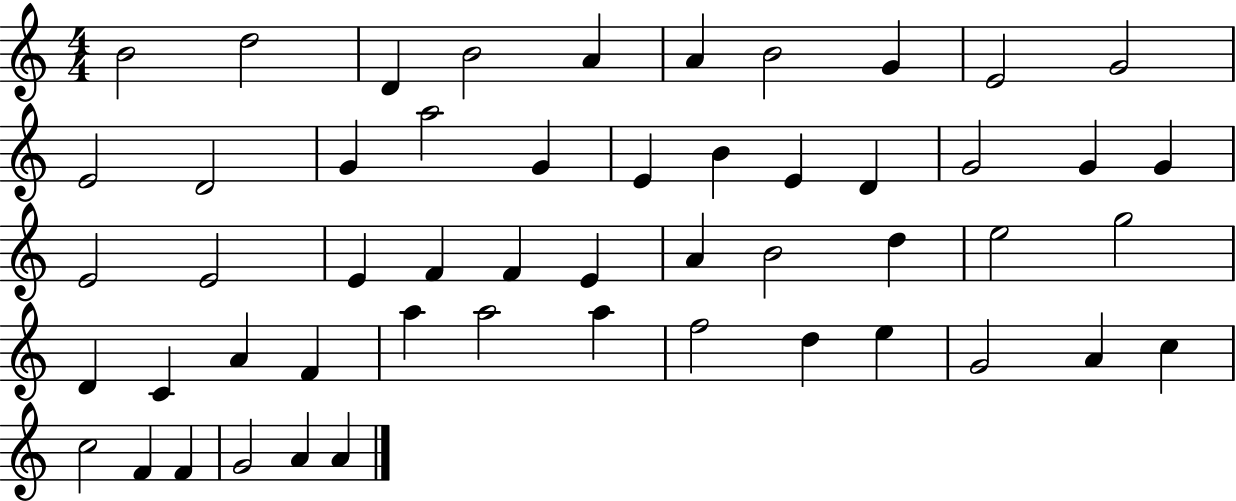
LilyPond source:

{
  \clef treble
  \numericTimeSignature
  \time 4/4
  \key c \major
  b'2 d''2 | d'4 b'2 a'4 | a'4 b'2 g'4 | e'2 g'2 | \break e'2 d'2 | g'4 a''2 g'4 | e'4 b'4 e'4 d'4 | g'2 g'4 g'4 | \break e'2 e'2 | e'4 f'4 f'4 e'4 | a'4 b'2 d''4 | e''2 g''2 | \break d'4 c'4 a'4 f'4 | a''4 a''2 a''4 | f''2 d''4 e''4 | g'2 a'4 c''4 | \break c''2 f'4 f'4 | g'2 a'4 a'4 | \bar "|."
}